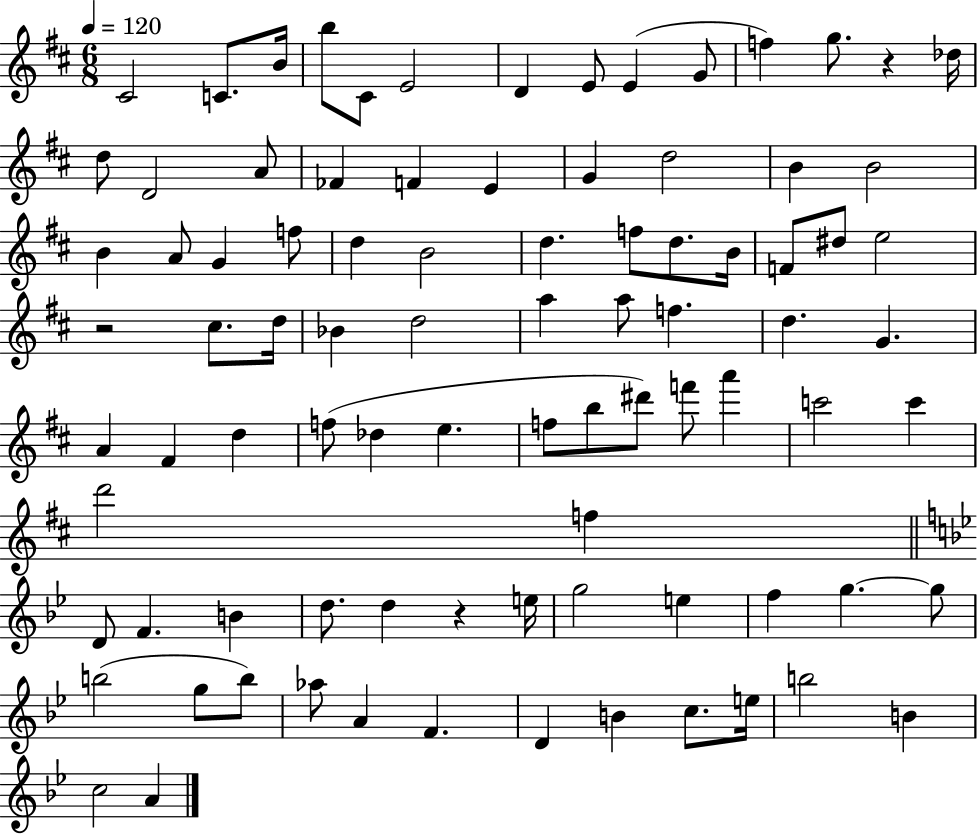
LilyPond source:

{
  \clef treble
  \numericTimeSignature
  \time 6/8
  \key d \major
  \tempo 4 = 120
  cis'2 c'8. b'16 | b''8 cis'8 e'2 | d'4 e'8 e'4( g'8 | f''4) g''8. r4 des''16 | \break d''8 d'2 a'8 | fes'4 f'4 e'4 | g'4 d''2 | b'4 b'2 | \break b'4 a'8 g'4 f''8 | d''4 b'2 | d''4. f''8 d''8. b'16 | f'8 dis''8 e''2 | \break r2 cis''8. d''16 | bes'4 d''2 | a''4 a''8 f''4. | d''4. g'4. | \break a'4 fis'4 d''4 | f''8( des''4 e''4. | f''8 b''8 dis'''8) f'''8 a'''4 | c'''2 c'''4 | \break d'''2 f''4 | \bar "||" \break \key bes \major d'8 f'4. b'4 | d''8. d''4 r4 e''16 | g''2 e''4 | f''4 g''4.~ g''8 | \break b''2( g''8 b''8) | aes''8 a'4 f'4. | d'4 b'4 c''8. e''16 | b''2 b'4 | \break c''2 a'4 | \bar "|."
}